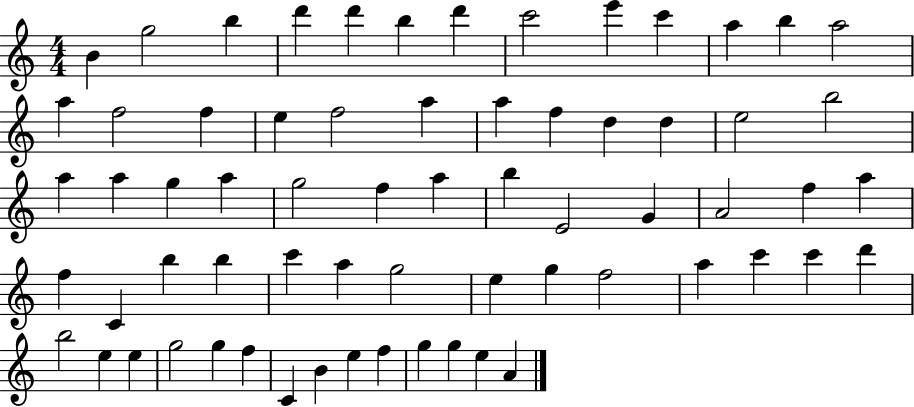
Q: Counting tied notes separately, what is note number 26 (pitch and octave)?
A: A5